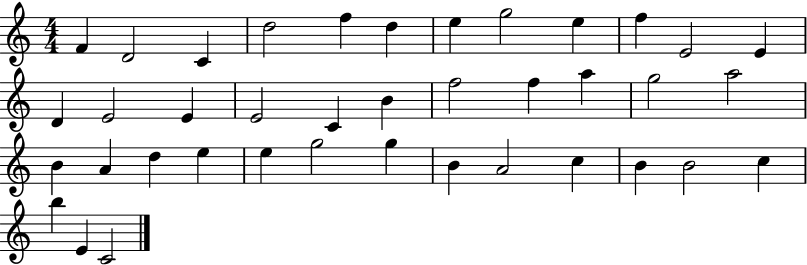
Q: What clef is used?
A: treble